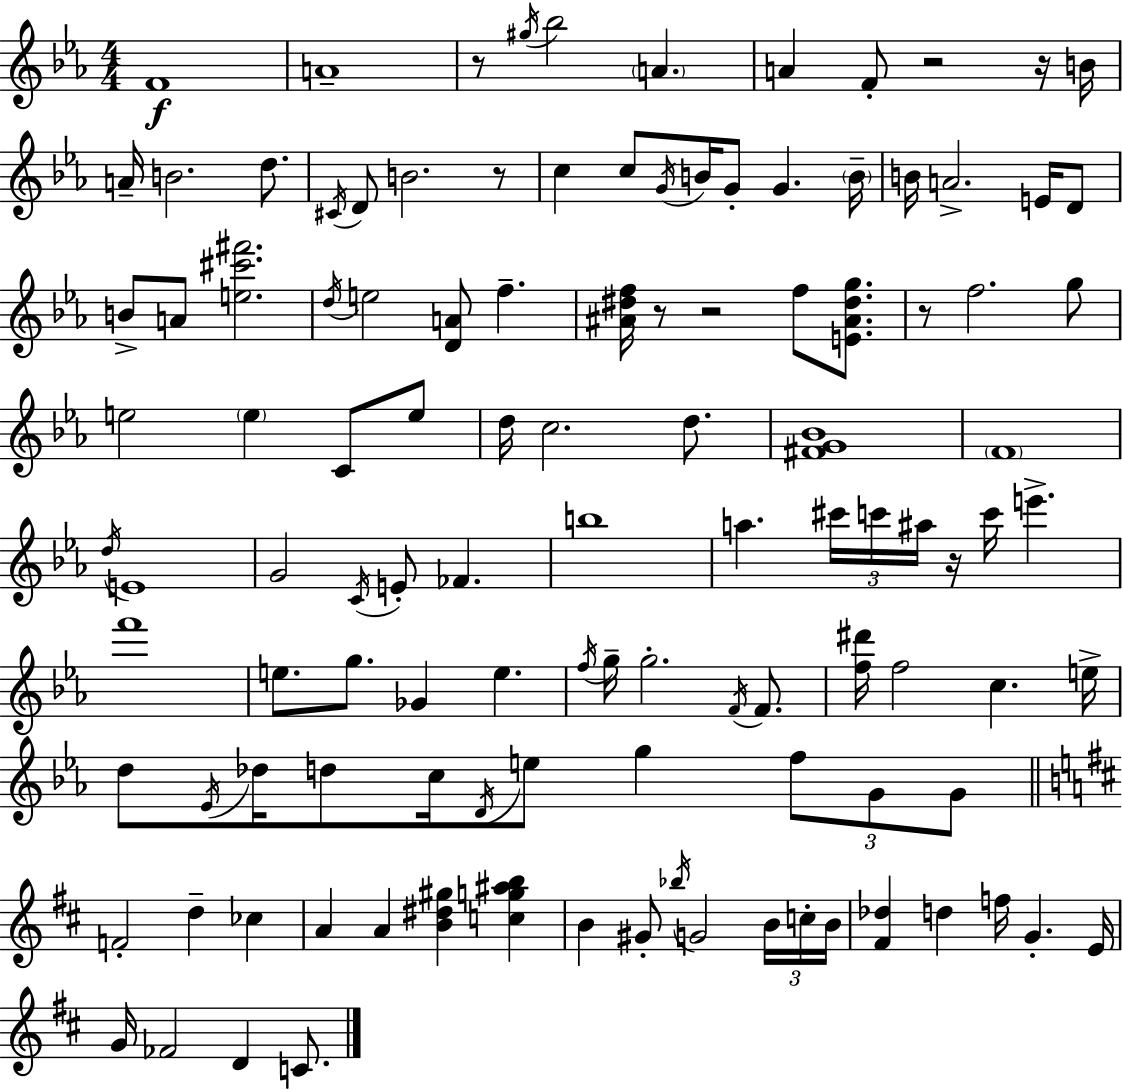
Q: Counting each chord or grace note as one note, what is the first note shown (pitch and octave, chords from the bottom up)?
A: F4